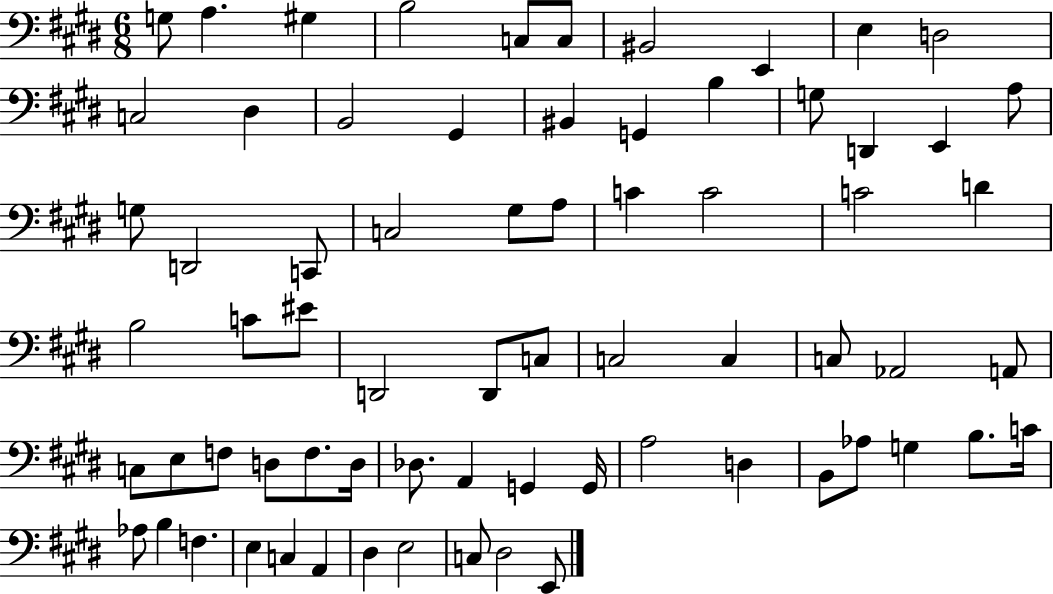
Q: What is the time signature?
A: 6/8